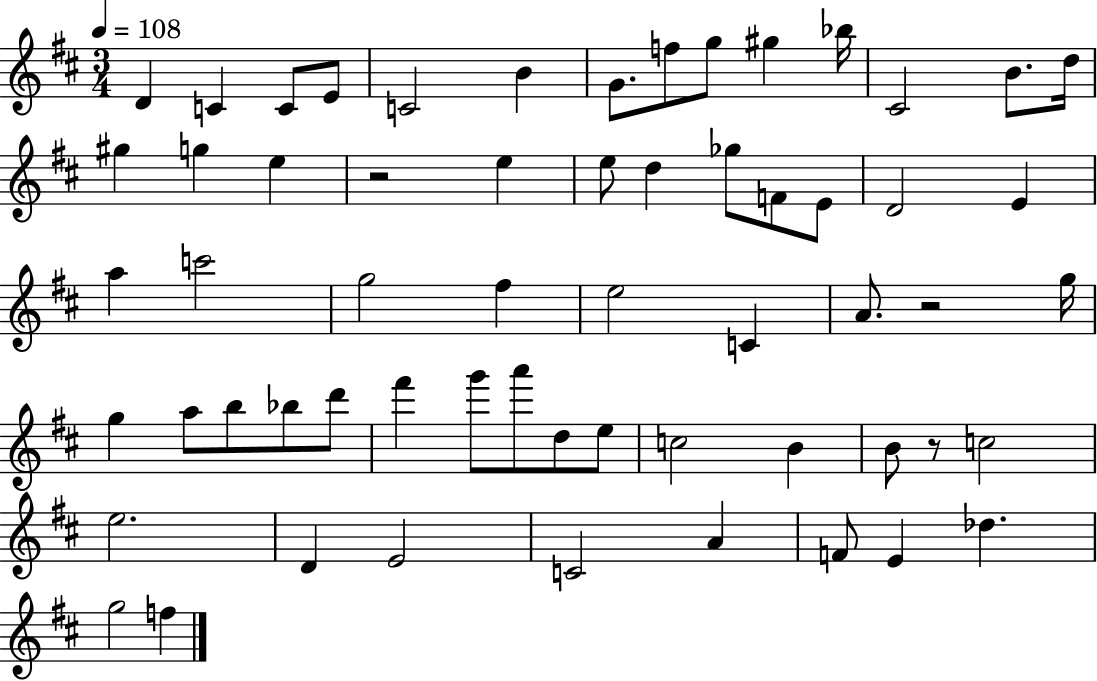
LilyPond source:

{
  \clef treble
  \numericTimeSignature
  \time 3/4
  \key d \major
  \tempo 4 = 108
  d'4 c'4 c'8 e'8 | c'2 b'4 | g'8. f''8 g''8 gis''4 bes''16 | cis'2 b'8. d''16 | \break gis''4 g''4 e''4 | r2 e''4 | e''8 d''4 ges''8 f'8 e'8 | d'2 e'4 | \break a''4 c'''2 | g''2 fis''4 | e''2 c'4 | a'8. r2 g''16 | \break g''4 a''8 b''8 bes''8 d'''8 | fis'''4 g'''8 a'''8 d''8 e''8 | c''2 b'4 | b'8 r8 c''2 | \break e''2. | d'4 e'2 | c'2 a'4 | f'8 e'4 des''4. | \break g''2 f''4 | \bar "|."
}